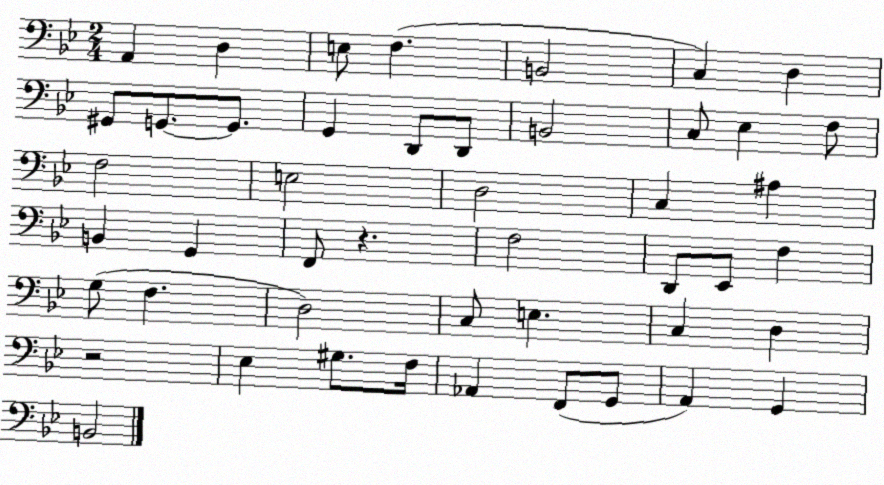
X:1
T:
M:2/4
L:1/8
K:Bb clef=bass
A,,2 D,2 | =E, (F,3 | =B,,4 | C,2) D,2 |
^G,, =G,,3/2- =G,,3/2 | G,,2 D,, D,, | =B,,4 | C, E,2 F, |
F,4 | =E,4 | D,4 | C,2 ^A,2 |
=B,,2 G,,2 | F,, z3 | F,4 | D,, E,, F,2 |
(G, F,3 | D,4) | C, =E,3 | C,2 D,2 |
z4 | E,2 ^G,3/2 F,/2 | _A,,2 (F,, G,, | A,,2) G,,2 |
=B,,4 |]